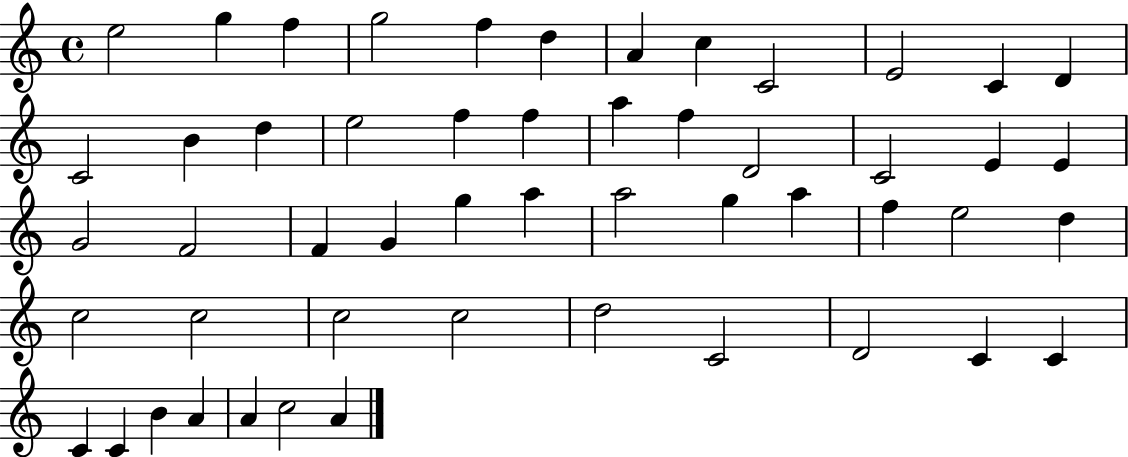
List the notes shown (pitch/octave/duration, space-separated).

E5/h G5/q F5/q G5/h F5/q D5/q A4/q C5/q C4/h E4/h C4/q D4/q C4/h B4/q D5/q E5/h F5/q F5/q A5/q F5/q D4/h C4/h E4/q E4/q G4/h F4/h F4/q G4/q G5/q A5/q A5/h G5/q A5/q F5/q E5/h D5/q C5/h C5/h C5/h C5/h D5/h C4/h D4/h C4/q C4/q C4/q C4/q B4/q A4/q A4/q C5/h A4/q